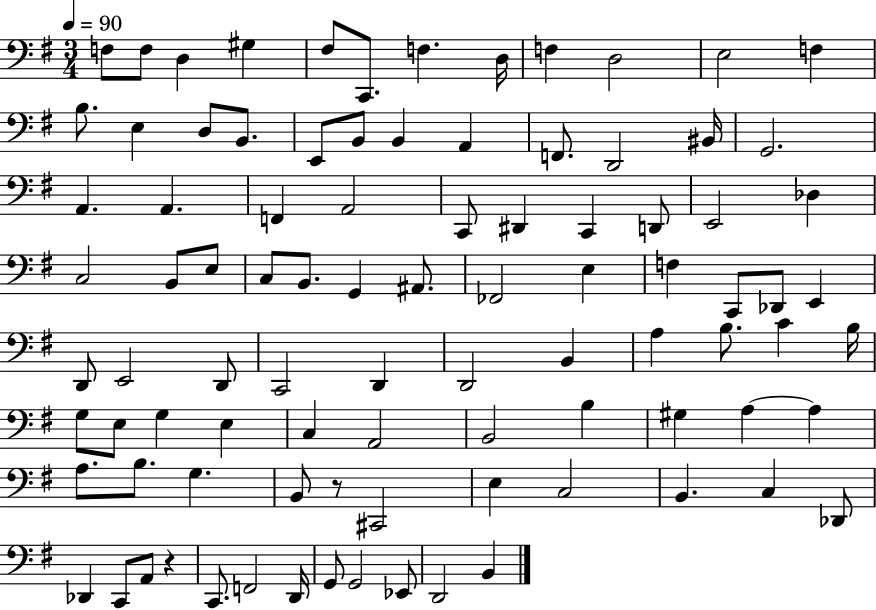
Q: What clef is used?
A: bass